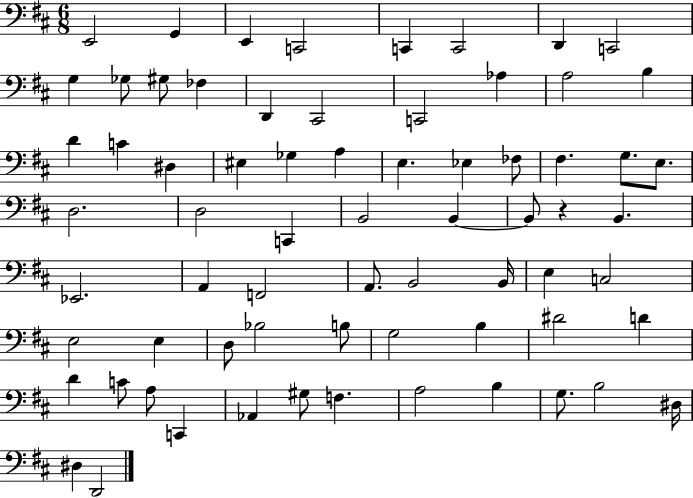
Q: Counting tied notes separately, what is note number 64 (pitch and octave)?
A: G3